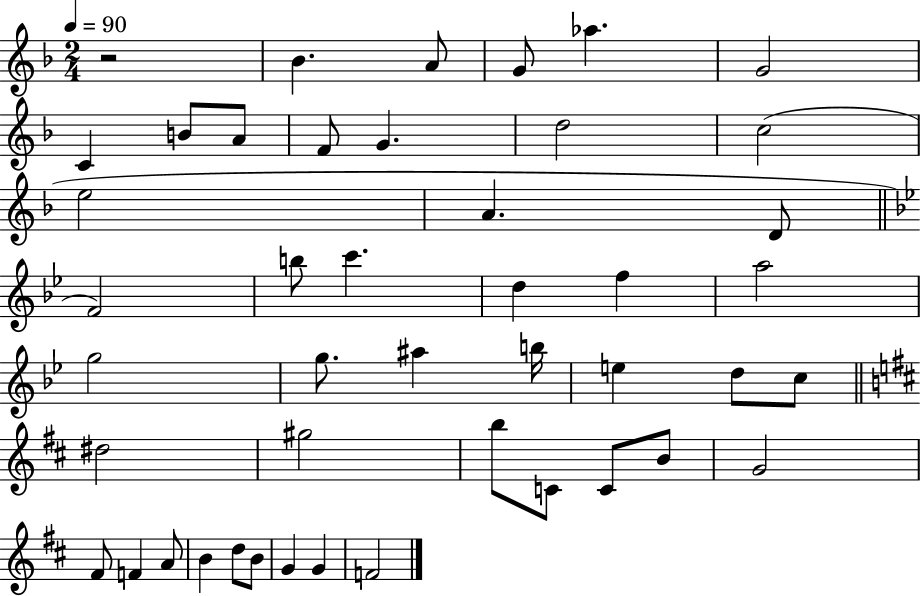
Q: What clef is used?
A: treble